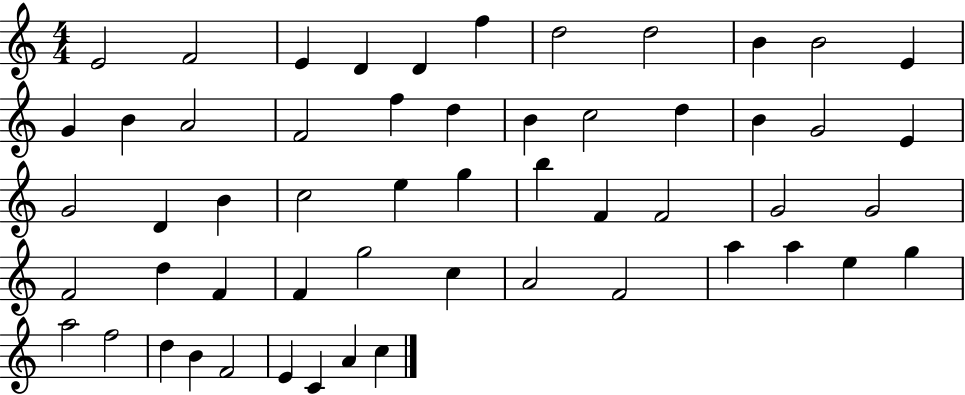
{
  \clef treble
  \numericTimeSignature
  \time 4/4
  \key c \major
  e'2 f'2 | e'4 d'4 d'4 f''4 | d''2 d''2 | b'4 b'2 e'4 | \break g'4 b'4 a'2 | f'2 f''4 d''4 | b'4 c''2 d''4 | b'4 g'2 e'4 | \break g'2 d'4 b'4 | c''2 e''4 g''4 | b''4 f'4 f'2 | g'2 g'2 | \break f'2 d''4 f'4 | f'4 g''2 c''4 | a'2 f'2 | a''4 a''4 e''4 g''4 | \break a''2 f''2 | d''4 b'4 f'2 | e'4 c'4 a'4 c''4 | \bar "|."
}